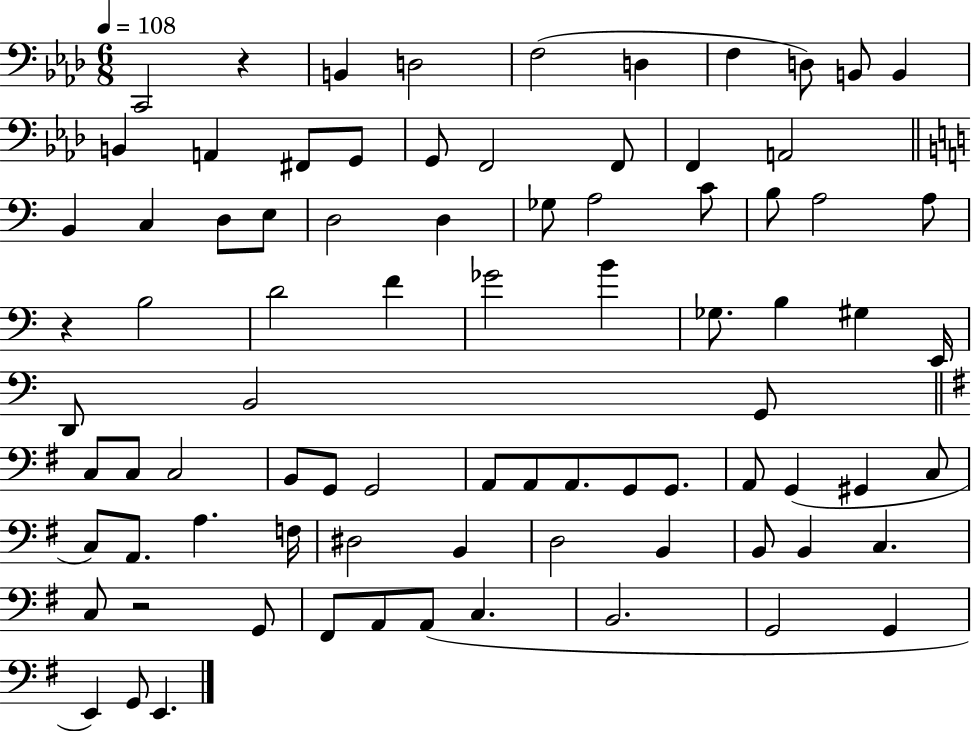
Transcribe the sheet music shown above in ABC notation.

X:1
T:
M:6/8
L:1/8
Q:1/4=108
K:Ab clef=bass
C,,4 z2 | =B,,2 =D,4 | (F,4 =D,2 | F,2 =D,) =B,, =B,,2 |
=B,,2 =A,,2 ^F,, G,, | G,, F,,4 F,, | F,,2 =A,,4 ||
K:C clef=bass
B,,2 C,2 D, E, | D,4 D,2 | _G, A,4 C | B, A,4 A, |
z2 B,4 | D4 F2 | _G4 B2 | _G,3/2 B,2 ^G,2 E,,/2 |
D,, B,,4 G,, ||
K:G clef=bass
C, C, C,4 | B,, G,, G,,4 | A,, A,, A,,3/2 G,, G,,3/2 | A,, (G,,2 ^G,,2 C, |
C,) A,,3/2 A,3 =F,/2 | ^D,4 B,,2 | D,4 B,,2 | B,, B,,2 C,3 |
C, z4 G,, | F,, A,, (A,, C,3 | B,,6 | G,,4 G,,2 |
E,,2) G,, E,,3 |]